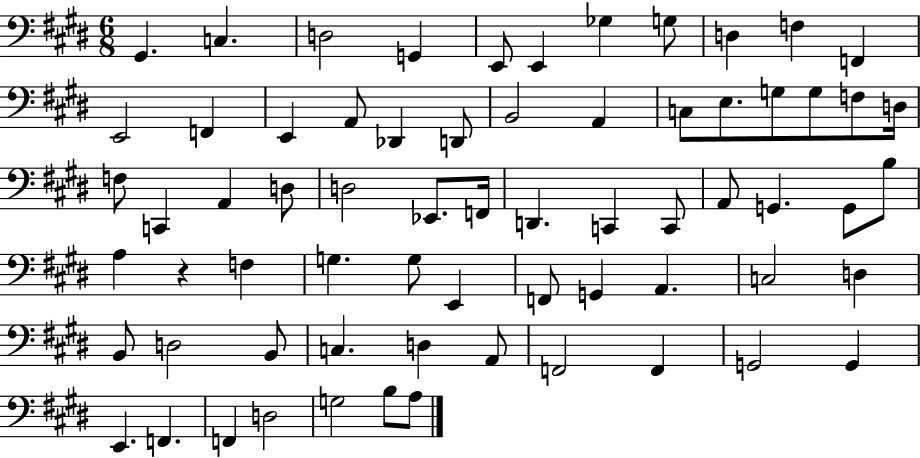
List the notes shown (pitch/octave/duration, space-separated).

G#2/q. C3/q. D3/h G2/q E2/e E2/q Gb3/q G3/e D3/q F3/q F2/q E2/h F2/q E2/q A2/e Db2/q D2/e B2/h A2/q C3/e E3/e. G3/e G3/e F3/e D3/s F3/e C2/q A2/q D3/e D3/h Eb2/e. F2/s D2/q. C2/q C2/e A2/e G2/q. G2/e B3/e A3/q R/q F3/q G3/q. G3/e E2/q F2/e G2/q A2/q. C3/h D3/q B2/e D3/h B2/e C3/q. D3/q A2/e F2/h F2/q G2/h G2/q E2/q. F2/q. F2/q D3/h G3/h B3/e A3/e